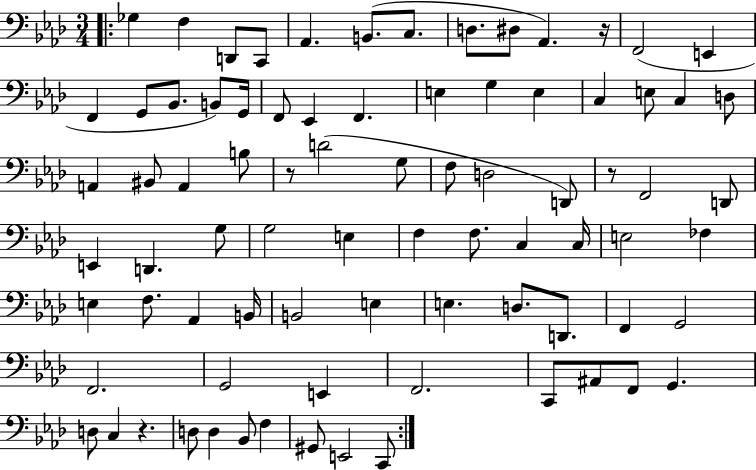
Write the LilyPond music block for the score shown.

{
  \clef bass
  \numericTimeSignature
  \time 3/4
  \key aes \major
  \repeat volta 2 { \bar ".|:" ges4 f4 d,8 c,8 | aes,4. b,8.( c8. | d8. dis8 aes,4.) r16 | f,2( e,4 | \break f,4 g,8 bes,8. b,8) g,16 | f,8 ees,4 f,4. | e4 g4 e4 | c4 e8 c4 d8 | \break a,4 bis,8 a,4 b8 | r8 d'2( g8 | f8 d2 d,8) | r8 f,2 d,8 | \break e,4 d,4. g8 | g2 e4 | f4 f8. c4 c16 | e2 fes4 | \break e4 f8. aes,4 b,16 | b,2 e4 | e4. d8. d,8. | f,4 g,2 | \break f,2. | g,2 e,4 | f,2. | c,8 ais,8 f,8 g,4. | \break d8 c4 r4. | d8 d4 bes,8 f4 | gis,8 e,2 c,8 | }
}